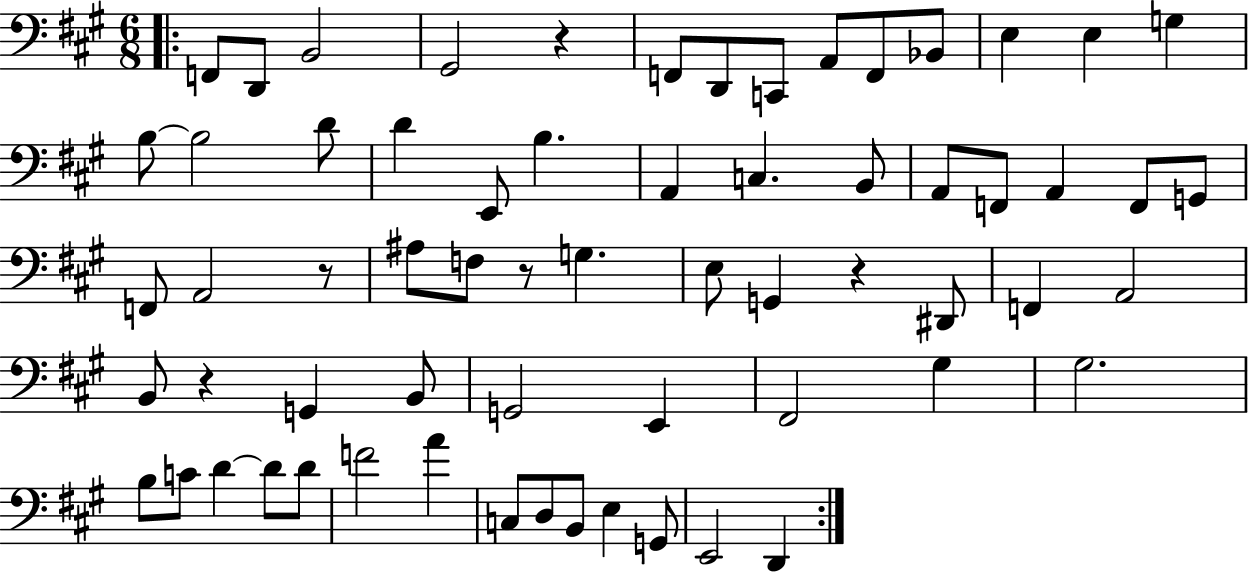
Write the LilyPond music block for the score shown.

{
  \clef bass
  \numericTimeSignature
  \time 6/8
  \key a \major
  \repeat volta 2 { \bar ".|:" f,8 d,8 b,2 | gis,2 r4 | f,8 d,8 c,8 a,8 f,8 bes,8 | e4 e4 g4 | \break b8~ b2 d'8 | d'4 e,8 b4. | a,4 c4. b,8 | a,8 f,8 a,4 f,8 g,8 | \break f,8 a,2 r8 | ais8 f8 r8 g4. | e8 g,4 r4 dis,8 | f,4 a,2 | \break b,8 r4 g,4 b,8 | g,2 e,4 | fis,2 gis4 | gis2. | \break b8 c'8 d'4~ d'8 d'8 | f'2 a'4 | c8 d8 b,8 e4 g,8 | e,2 d,4 | \break }
}